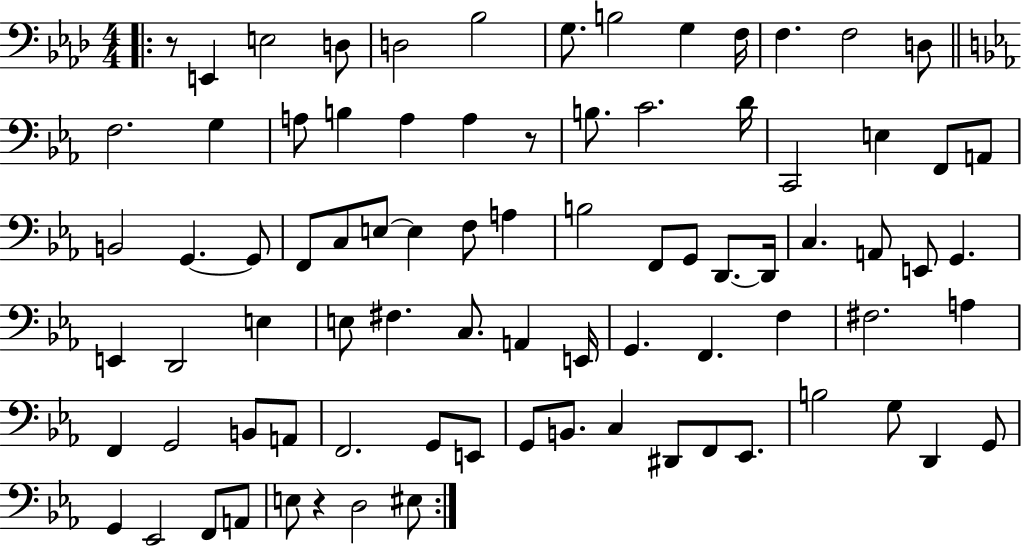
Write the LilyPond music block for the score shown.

{
  \clef bass
  \numericTimeSignature
  \time 4/4
  \key aes \major
  \repeat volta 2 { \bar ".|:" r8 e,4 e2 d8 | d2 bes2 | g8. b2 g4 f16 | f4. f2 d8 | \break \bar "||" \break \key ees \major f2. g4 | a8 b4 a4 a4 r8 | b8. c'2. d'16 | c,2 e4 f,8 a,8 | \break b,2 g,4.~ g,8 | f,8 c8 e8~ e4 f8 a4 | b2 f,8 g,8 d,8.~ d,16 | c4. a,8 e,8 g,4. | \break e,4 d,2 e4 | e8 fis4. c8. a,4 e,16 | g,4. f,4. f4 | fis2. a4 | \break f,4 g,2 b,8 a,8 | f,2. g,8 e,8 | g,8 b,8. c4 dis,8 f,8 ees,8. | b2 g8 d,4 g,8 | \break g,4 ees,2 f,8 a,8 | e8 r4 d2 eis8 | }
}